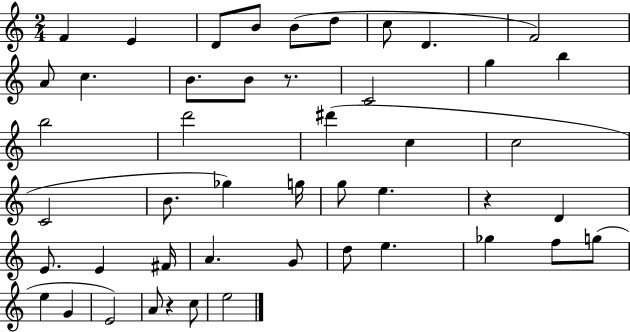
{
  \clef treble
  \numericTimeSignature
  \time 2/4
  \key c \major
  f'4 e'4 | d'8 b'8 b'8( d''8 | c''8 d'4. | f'2) | \break a'8 c''4. | b'8. b'8 r8. | c'2 | g''4 b''4 | \break b''2 | d'''2 | dis'''4( c''4 | c''2 | \break c'2 | b'8. ges''4) g''16 | g''8 e''4. | r4 d'4 | \break e'8. e'4 fis'16 | a'4. g'8 | d''8 e''4. | ges''4 f''8 g''8( | \break e''4 g'4 | e'2) | a'8 r4 c''8 | e''2 | \break \bar "|."
}